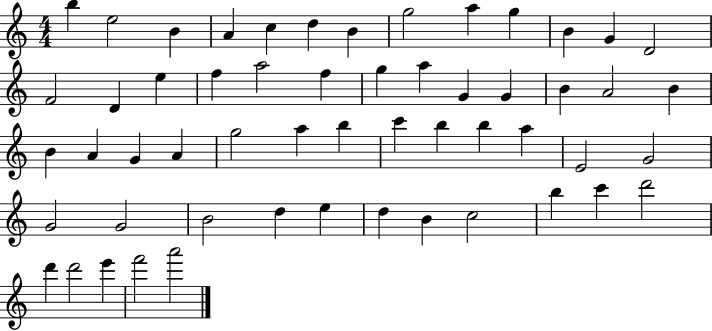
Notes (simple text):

B5/q E5/h B4/q A4/q C5/q D5/q B4/q G5/h A5/q G5/q B4/q G4/q D4/h F4/h D4/q E5/q F5/q A5/h F5/q G5/q A5/q G4/q G4/q B4/q A4/h B4/q B4/q A4/q G4/q A4/q G5/h A5/q B5/q C6/q B5/q B5/q A5/q E4/h G4/h G4/h G4/h B4/h D5/q E5/q D5/q B4/q C5/h B5/q C6/q D6/h D6/q D6/h E6/q F6/h A6/h